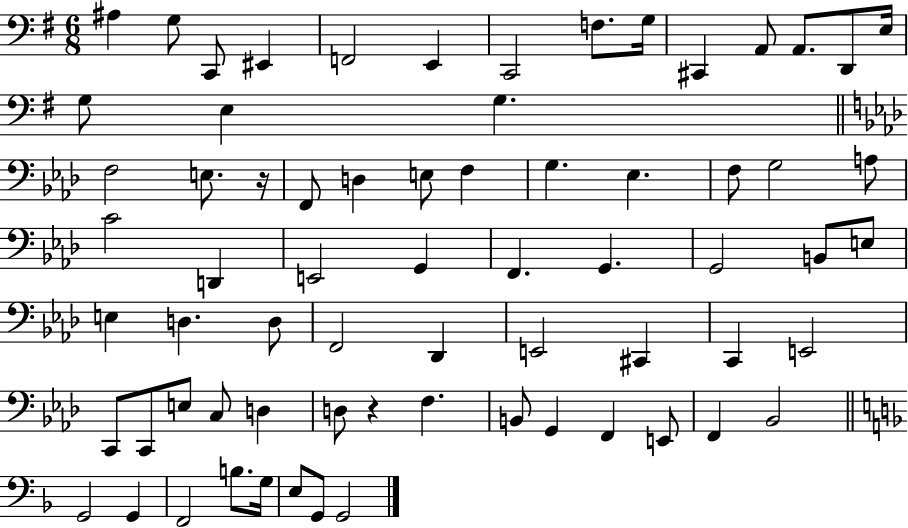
{
  \clef bass
  \numericTimeSignature
  \time 6/8
  \key g \major
  ais4 g8 c,8 eis,4 | f,2 e,4 | c,2 f8. g16 | cis,4 a,8 a,8. d,8 e16 | \break g8 e4 g4. | \bar "||" \break \key aes \major f2 e8. r16 | f,8 d4 e8 f4 | g4. ees4. | f8 g2 a8 | \break c'2 d,4 | e,2 g,4 | f,4. g,4. | g,2 b,8 e8 | \break e4 d4. d8 | f,2 des,4 | e,2 cis,4 | c,4 e,2 | \break c,8 c,8 e8 c8 d4 | d8 r4 f4. | b,8 g,4 f,4 e,8 | f,4 bes,2 | \break \bar "||" \break \key f \major g,2 g,4 | f,2 b8. g16 | e8 g,8 g,2 | \bar "|."
}